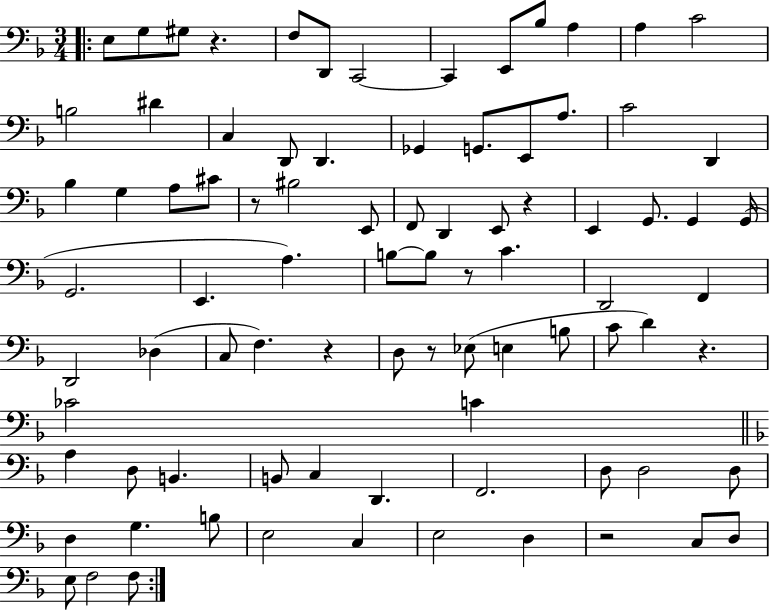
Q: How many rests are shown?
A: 8